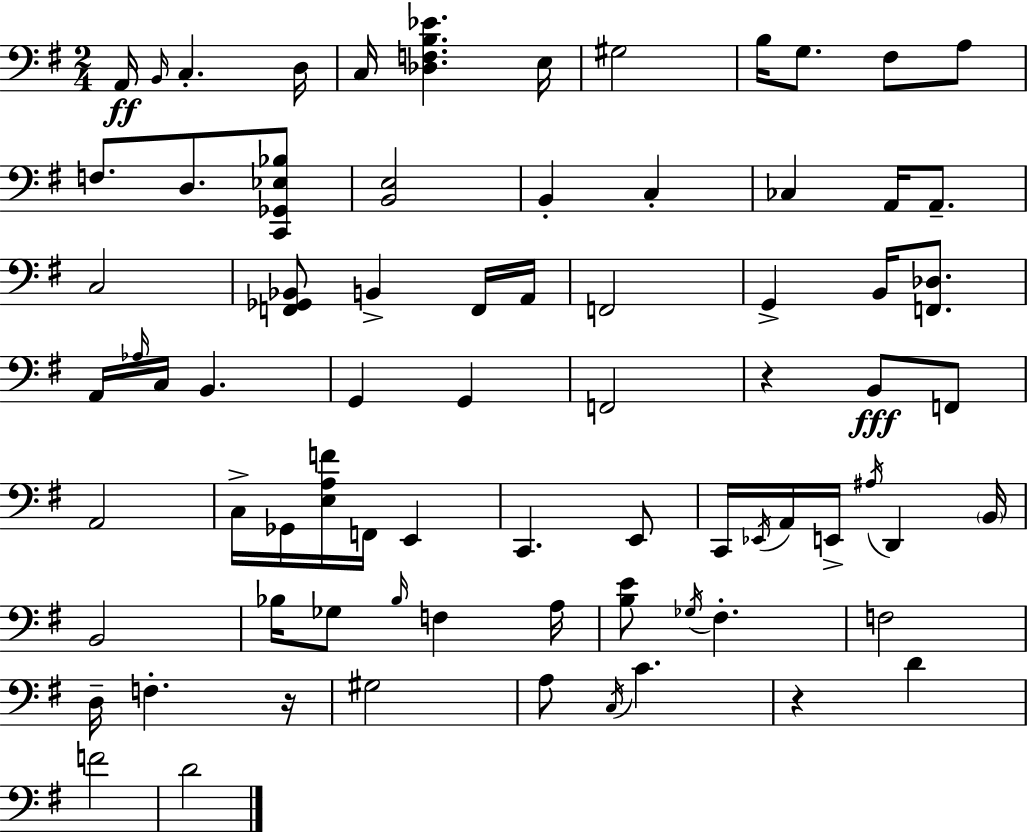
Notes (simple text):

A2/s {B2/s} C3/q. D3/s C3/s [Db3,F3,B3,Eb4]/q. E3/s G#3/h B3/s G3/e. F#3/e A3/e F3/e. D3/e. [C2,Gb2,Eb3,Bb3]/e [B2,E3]/h B2/q C3/q Cb3/q A2/s A2/e. C3/h [F2,Gb2,Bb2]/e B2/q F2/s A2/s F2/h G2/q B2/s [F2,Db3]/e. A2/s {Ab3/s} C3/s B2/q. G2/q G2/q F2/h R/q B2/e F2/e A2/h C3/s Gb2/s [E3,A3,F4]/s F2/s E2/q C2/q. E2/e C2/s {Eb2/s} A2/s E2/s {A#3/s} D2/q B2/s B2/h Bb3/s Gb3/e {Bb3/s} F3/q A3/s [B3,E4]/e {Gb3/s} F#3/q. F3/h D3/s F3/q. R/s G#3/h A3/e {C3/s} C4/q. R/q D4/q F4/h D4/h